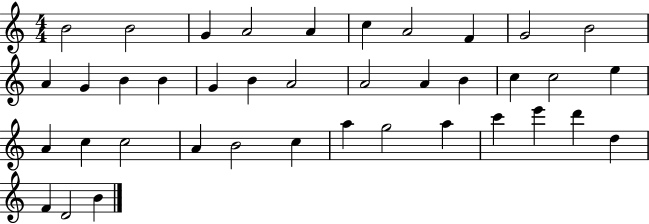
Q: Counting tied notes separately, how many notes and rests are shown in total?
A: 39